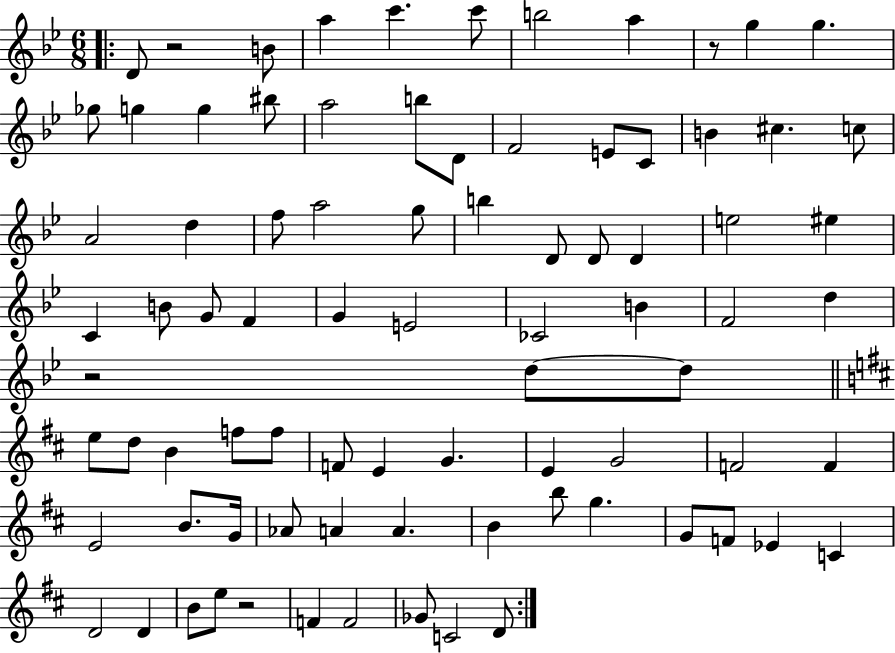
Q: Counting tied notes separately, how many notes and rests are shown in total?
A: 83